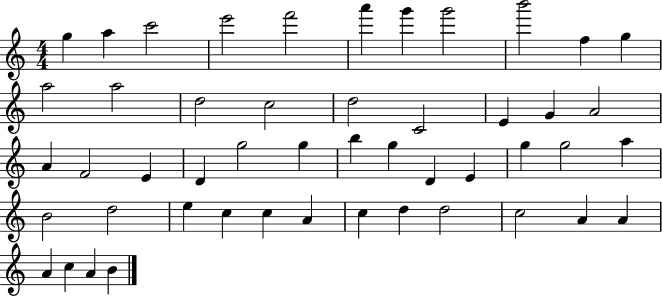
G5/q A5/q C6/h E6/h F6/h A6/q G6/q G6/h B6/h F5/q G5/q A5/h A5/h D5/h C5/h D5/h C4/h E4/q G4/q A4/h A4/q F4/h E4/q D4/q G5/h G5/q B5/q G5/q D4/q E4/q G5/q G5/h A5/q B4/h D5/h E5/q C5/q C5/q A4/q C5/q D5/q D5/h C5/h A4/q A4/q A4/q C5/q A4/q B4/q